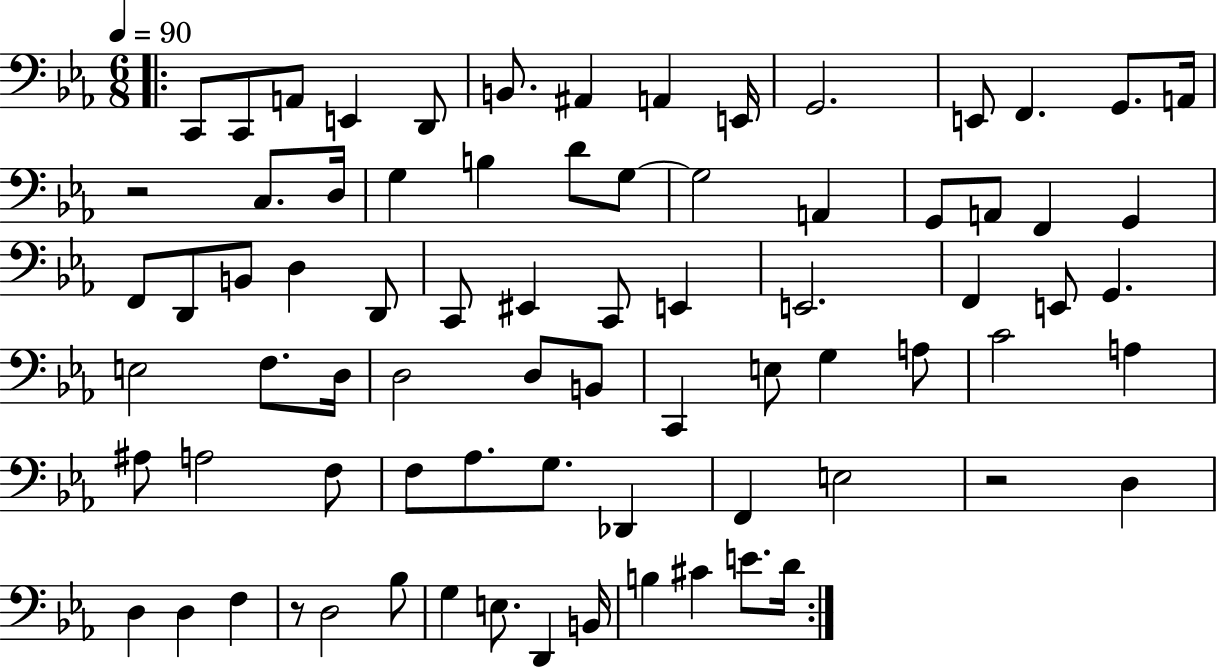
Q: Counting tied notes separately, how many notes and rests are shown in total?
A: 77